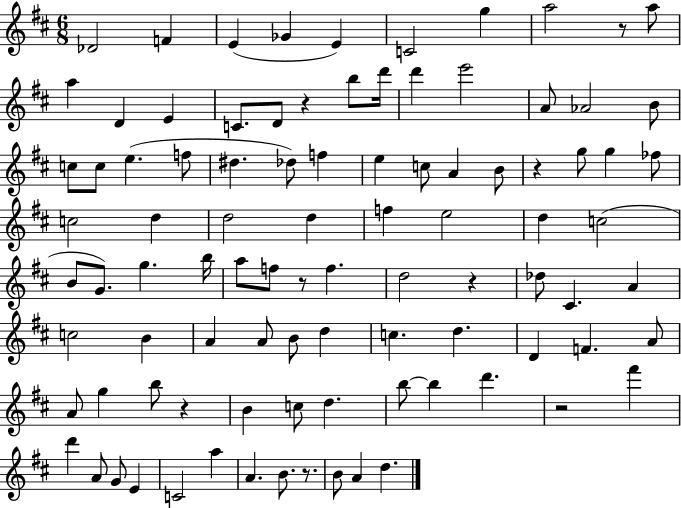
Db4/h F4/q E4/q Gb4/q E4/q C4/h G5/q A5/h R/e A5/e A5/q D4/q E4/q C4/e. D4/e R/q B5/e D6/s D6/q E6/h A4/e Ab4/h B4/e C5/e C5/e E5/q. F5/e D#5/q. Db5/e F5/q E5/q C5/e A4/q B4/e R/q G5/e G5/q Fb5/e C5/h D5/q D5/h D5/q F5/q E5/h D5/q C5/h B4/e G4/e. G5/q. B5/s A5/e F5/e R/e F5/q. D5/h R/q Db5/e C#4/q. A4/q C5/h B4/q A4/q A4/e B4/e D5/q C5/q. D5/q. D4/q F4/q. A4/e A4/e G5/q B5/e R/q B4/q C5/e D5/q. B5/e B5/q D6/q. R/h F#6/q D6/q A4/e G4/e E4/q C4/h A5/q A4/q. B4/e. R/e. B4/e A4/q D5/q.